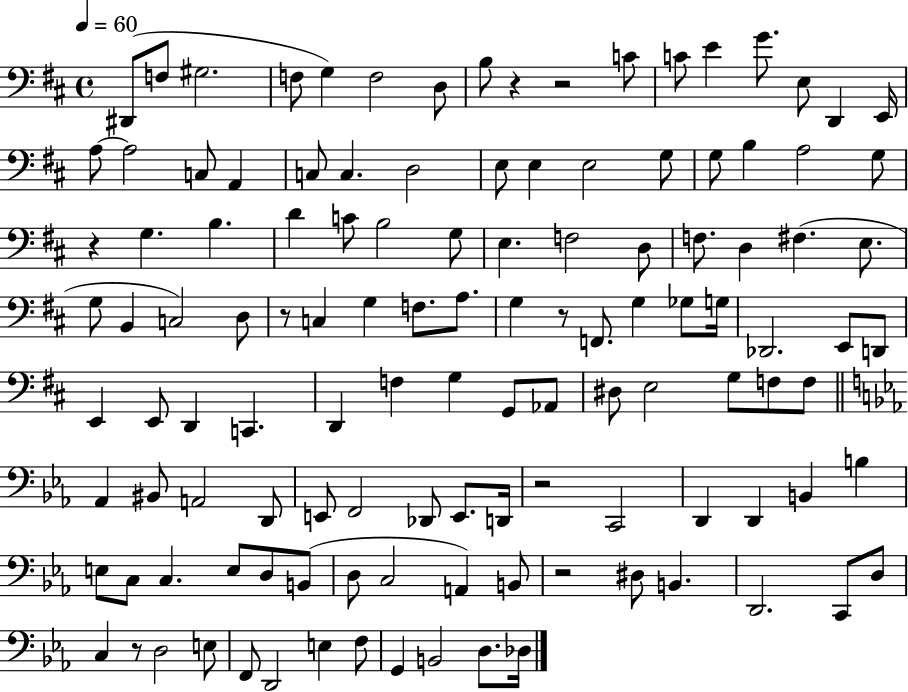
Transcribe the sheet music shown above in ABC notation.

X:1
T:
M:C
L:1/8
Q:1/4=60
K:D clef=bass
(^D,, =F, ^G,6 | =F, G,2) =F,4 D, | B, z2 z4 =C | =C E2 G3/2 E, D,,2 E,,/2 |
A,- A,4 =C, A,,2 | =C, =C,3 D,4 | E, E,2 E,4 G, | G, B,2 A,4 G, |
z2 G,3 B,3 | D2 =C B,4 G, | E,3 =F,4 D, | =F,3/2 D,2 (^F,3 E,3/2 |
G, B,,2 =C,4) D, | z =C,2 G,2 =F,3/2 A,3/2 | G,2 z =F,,3/2 G,2 _G, =G,/2 | _D,,6 E,, =D,, |
E,,2 E,, D,,2 =C,,3 | D,,2 =F,2 G,2 G,, _A,, | ^D, E,4 G, =F, =F, ||
K:Eb clef=bass
A,,2 ^B,, =A,,4 D,, | =E,, F,,4 _D,, =E,,3/2 =D,,/2 | z4 C,,4 | D,,2 D,,2 =B,,2 =B,2 |
=E, C, C,3 =E, D, (=B,, | D, C,4 =A,,2) =B,, | z4 ^D, =B,,3 | D,,6 C,, D, |
C,2 z D,4 =E, | F,, D,,4 =E,2 F, | G,,2 =B,,4 D,3/2 _D,/2 |]